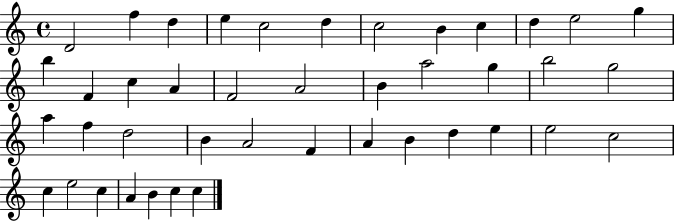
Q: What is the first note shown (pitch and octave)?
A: D4